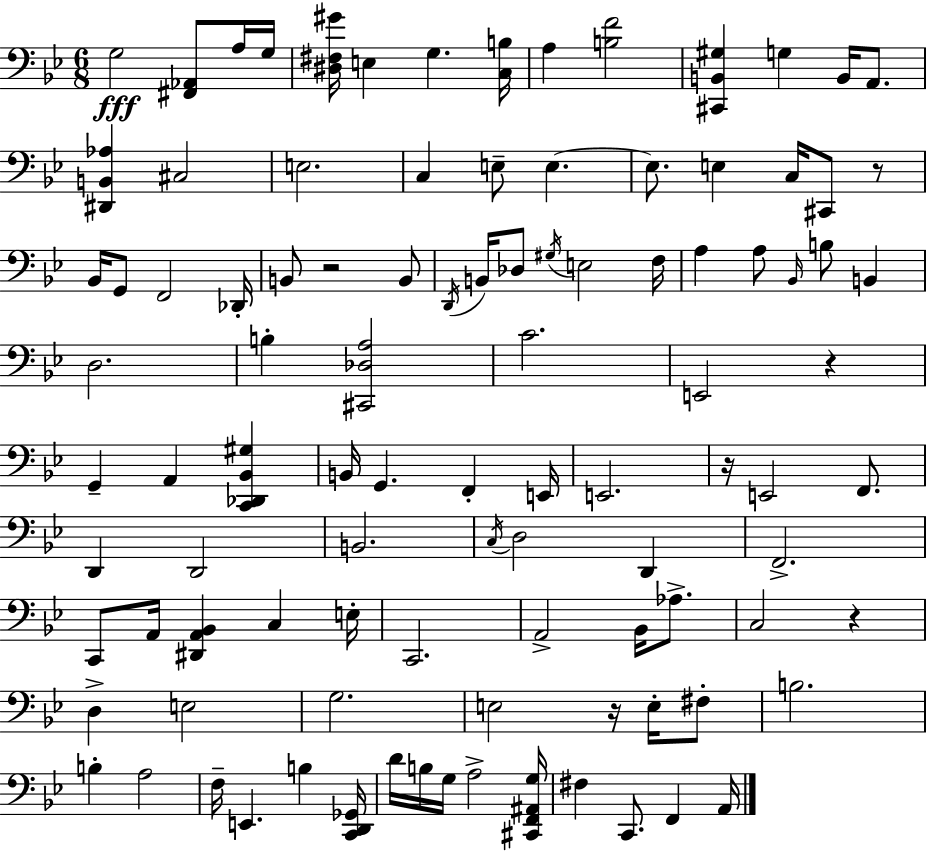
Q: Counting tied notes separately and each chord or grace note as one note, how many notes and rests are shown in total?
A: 101